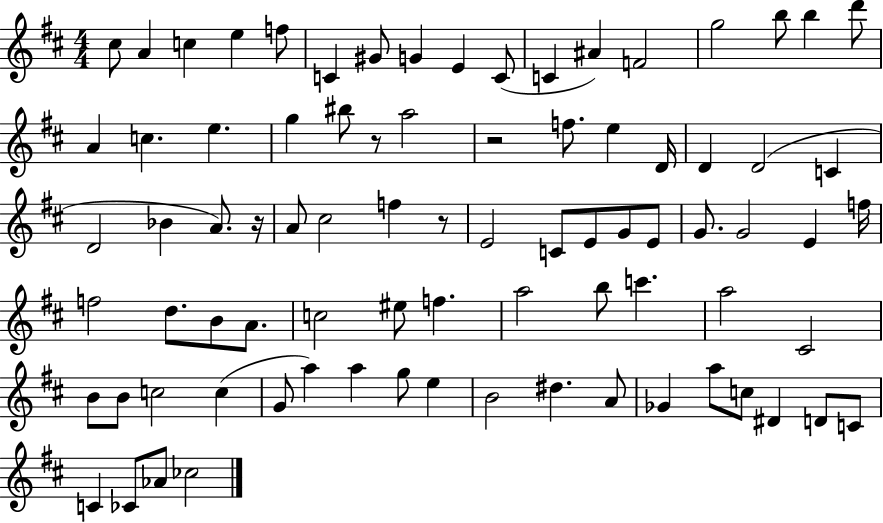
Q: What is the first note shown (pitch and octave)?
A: C#5